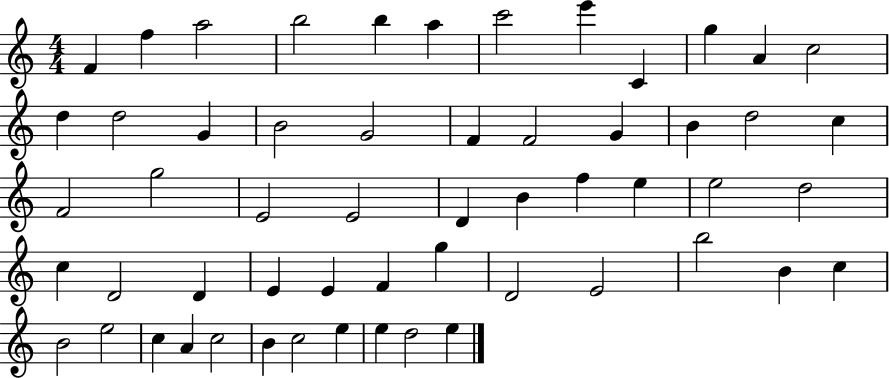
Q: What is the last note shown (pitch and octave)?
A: E5